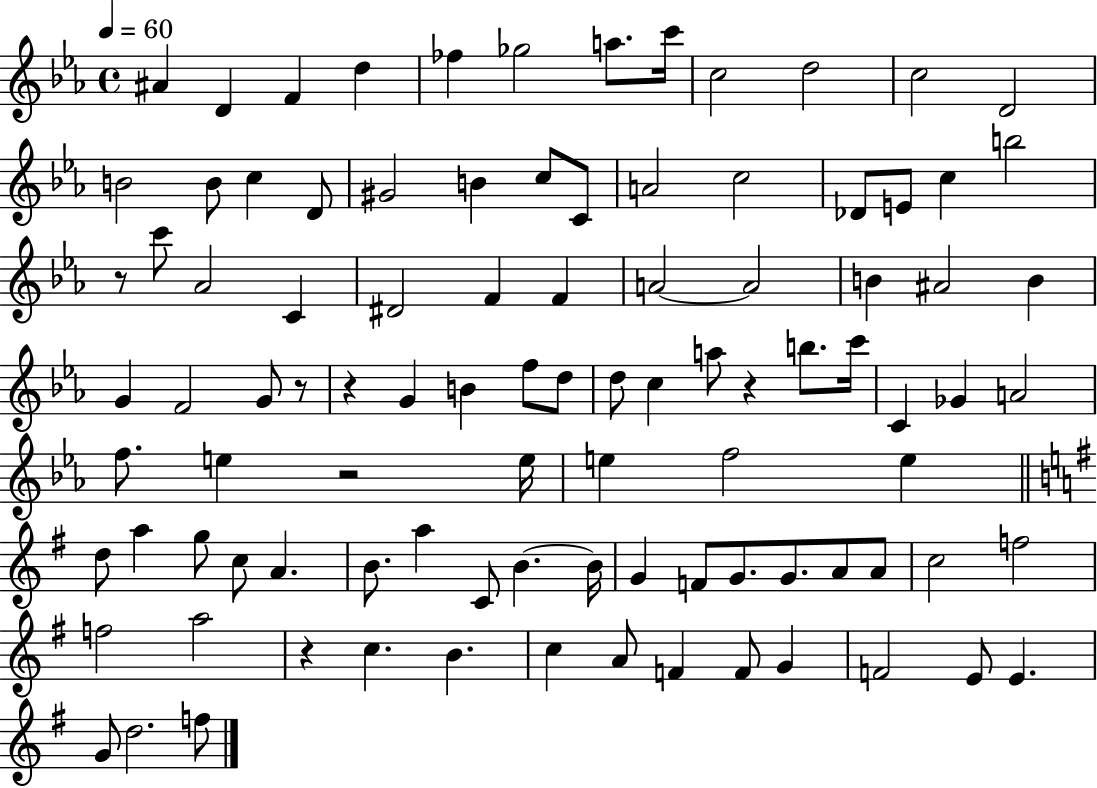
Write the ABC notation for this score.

X:1
T:
M:C
L:1/8
Q:1/4=60
K:Eb
^A2 D2 F2 d2 | _f2 _g4 =a3/2 c'/2 | c4 d4 | c4 D4 |
=B4 =B c2 D | ^G4 =B2 c C | =A4 c4 | _D =E c2 =b4 |
z c' A4 C2 | ^D4 F2 F2 | =A4- =A4 | =B2 ^A4 =B2 |
G2 F4 G z | z2 G2 =B2 f d | d c2 =a z2 =b3/2 c'/2 | C2 _G2 =A4 |
f3/2 =e2 z4 =e/2 | =e2 f4 =e2 ||
K:G
d a2 g c A3 | B3/2 a2 C B3- B/2 | G2 =F G3/2 G3/2 A A | c4 =f4 |
=f4 a4 | z2 c3 B3 | c2 A =F2 =F G2 | =F4 E E3 |
G d6 =f |]